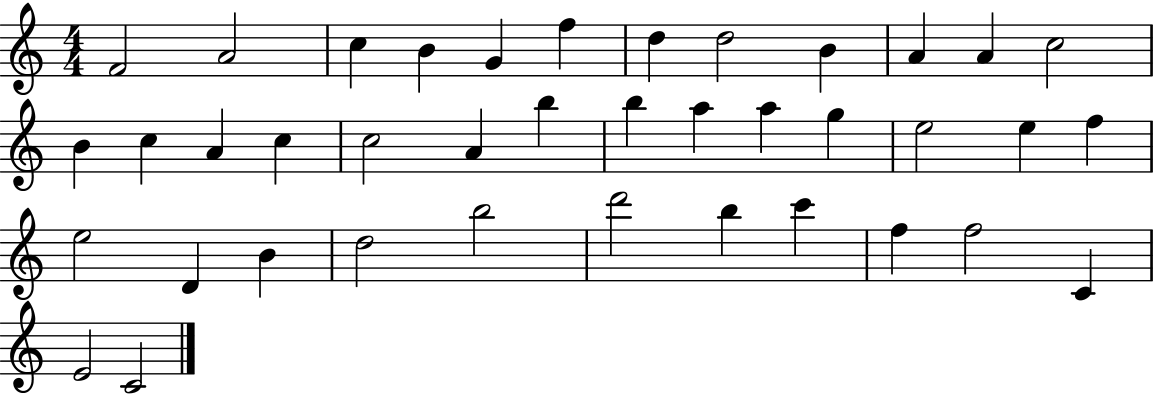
X:1
T:
M:4/4
L:1/8
K:C
F4 A4 | c2 B2 G2 f2 | d2 d4 B2 | A2 A2 c4 |
B2 c2 A2 c2 | c4 A2 b2 | b2 a2 a2 g2 | e4 e2 f2 |
e4 D2 B2 | d4 b4 | d'4 b2 c'2 | f2 f4 C2 |
E4 C4 |]